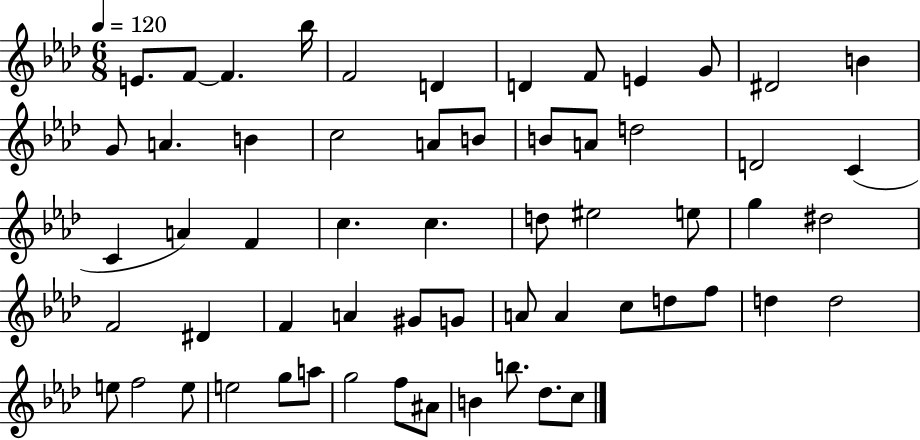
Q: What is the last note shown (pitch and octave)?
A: C5